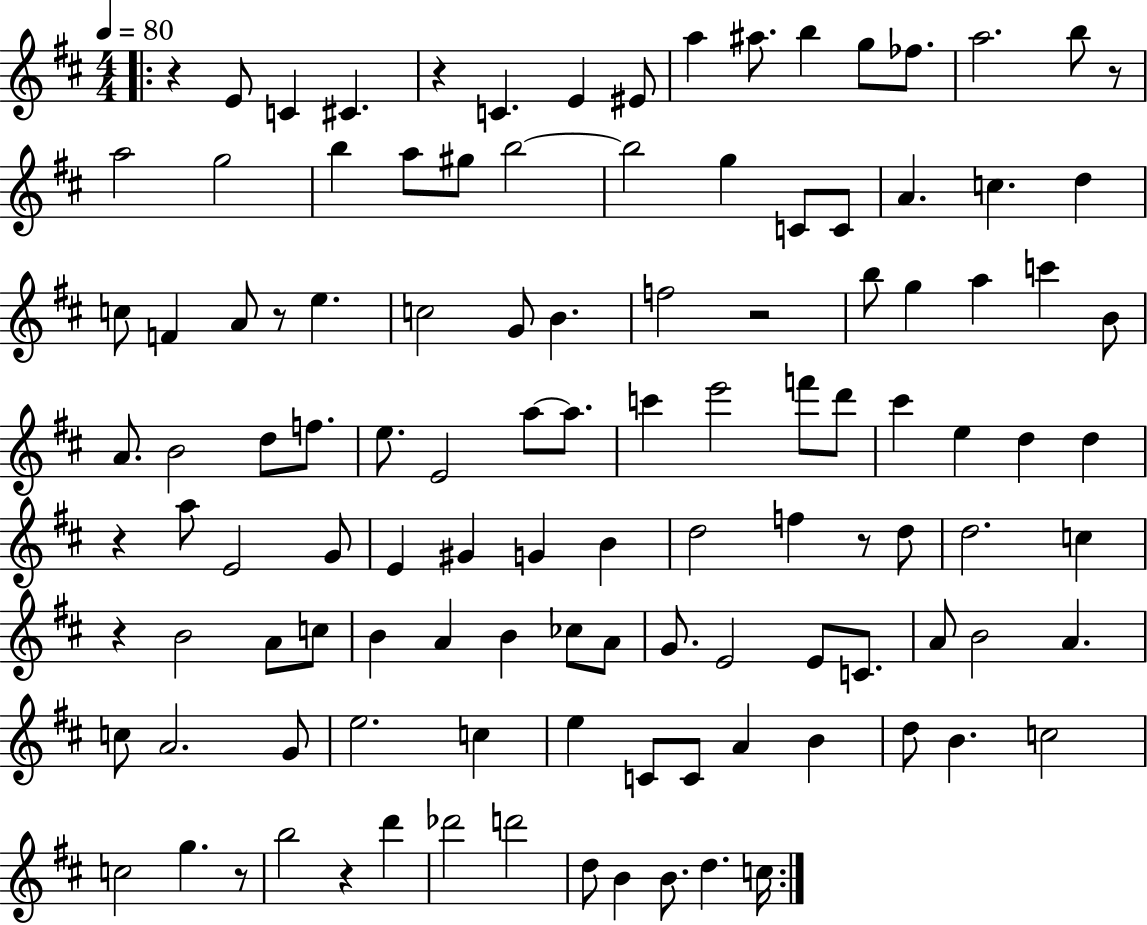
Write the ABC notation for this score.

X:1
T:
M:4/4
L:1/8
Q:1/4=80
K:D
|: z2 E =C2 ^C3 | z2 =C3 E2 ^E | a2 ^a3/2 b2 g _f3/2 | a6 b z |
a4 g4 | b2 a ^g b4- | b4 g2 =C =C | A3 =c3 d2 |
=c =F2 A z e3 | =c4 G B3 | =f4 z4 | b g2 a2 =c'2 B |
A3/2 B4 d =f3/2 | e3/2 E4 a- a3/2 | =c'2 e'4 =f' d' | c'2 e2 d2 d2 |
z2 a E4 G | E2 ^G2 =G2 B2 | d4 =f2 z d | d6 =c2 |
z2 B4 A =c | B2 A2 B2 _c A | G3/2 E4 E =C3/2 | A B4 A3 |
=c A6 G | e6 =c2 | e2 =C =C A2 B2 | d B3 =c4 |
=c4 g3 z | b4 z2 d'2 | _d'4 =d'4 | d B2 B3/2 d3 =c/2 :|